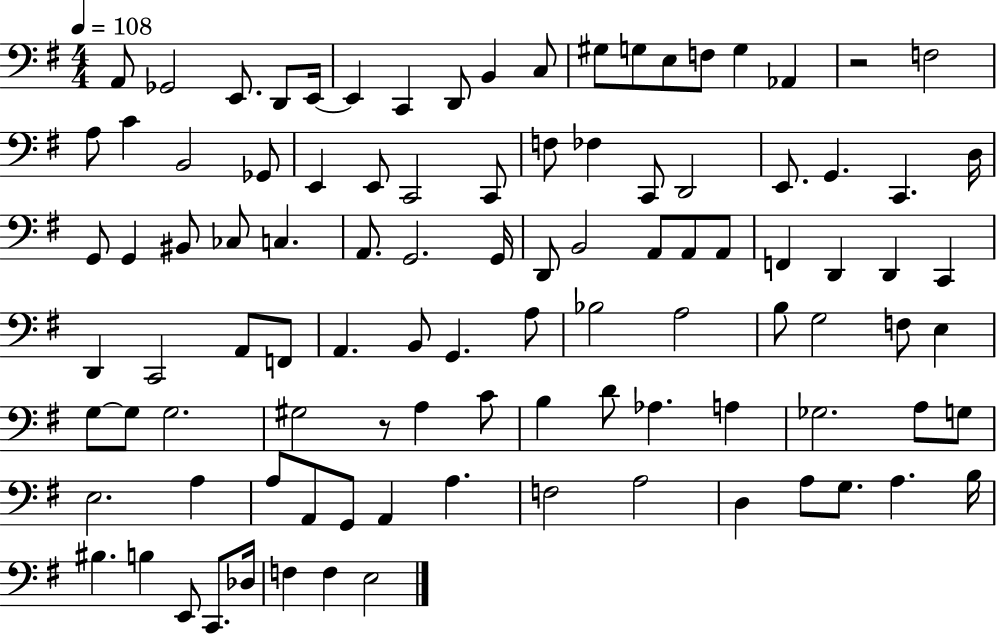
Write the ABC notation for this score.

X:1
T:
M:4/4
L:1/8
Q:1/4=108
K:G clef=bass
A,, _G,,4 E,,3/2 D,, E,,/2- | E,,2 C,,2 D,, B,,2 C, | ^G, =G, E, =F, =G,2 _A,,2 | z4 =F,4 |
A, C2 B,,4 _G,, | E,,2 E,, C,,4 C,, | =F, _F,2 C,, D,,4 | E,,3/2 G,,3 C,,3 D,/2 |
G,, G,,2 ^B,, _C, =C,3 | A,,3/2 G,,6 G,,/2 | D,, B,,4 A,, A,, A,, | =F,,2 D,,2 D,,2 C,,2 |
D,,2 C,,4 A,, =F,, | A,,3 B,, G,,3 A, | _B,4 A,4 | B, G,4 =F, E,2 |
G,- G, G,6 | ^G,4 z A,2 C | B,2 D _A,3 =A,2 | _G,6 A, =G, |
E,6 A,2 | A, A,, G,, A,,2 A,3 | =F,4 A,4 | D,2 A, G,3/2 A,3 B,/2 |
^B,3 =B,2 E,, C,,3/2 _D,/2 | =F,2 =F,2 E,4 |]